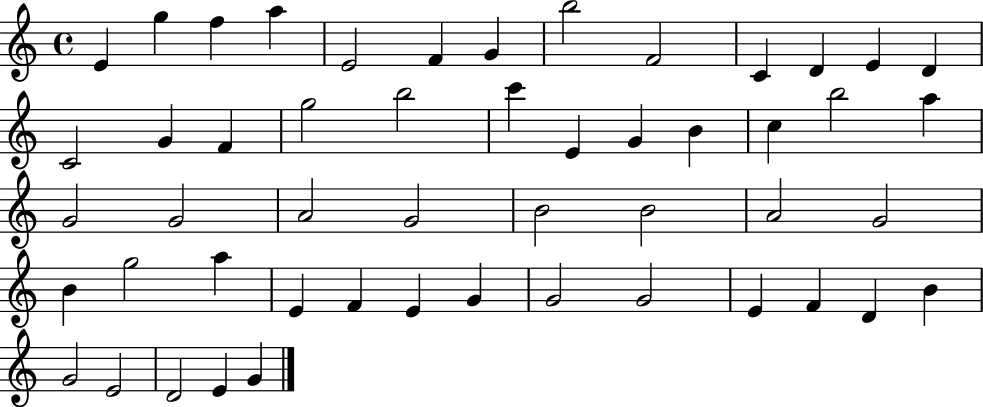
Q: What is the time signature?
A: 4/4